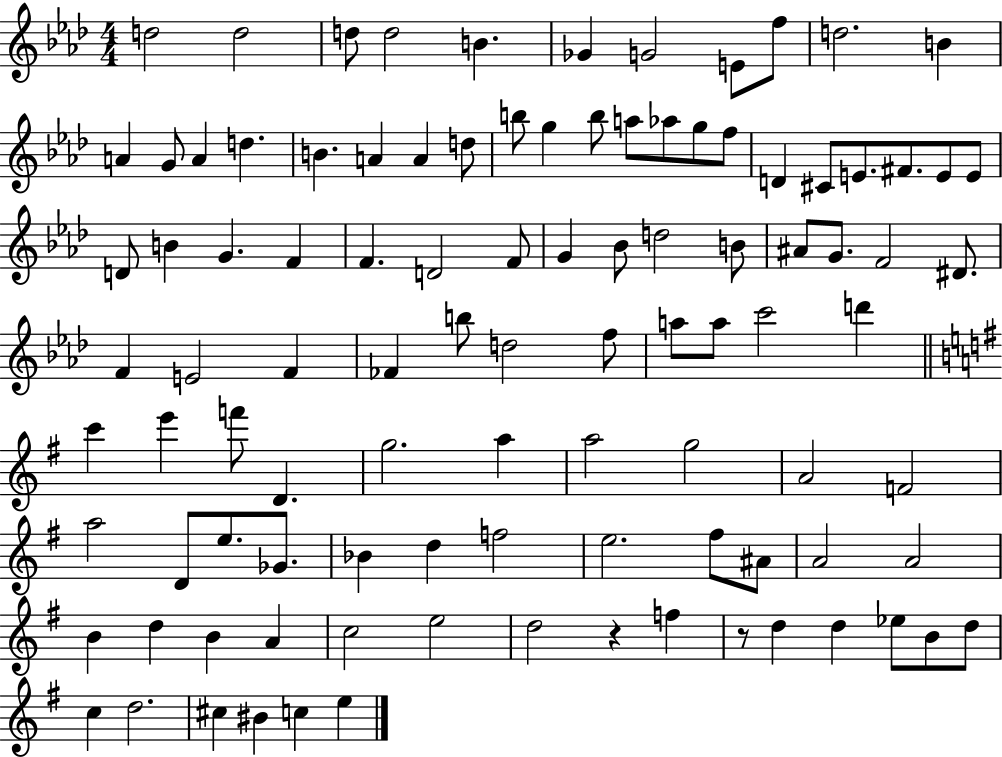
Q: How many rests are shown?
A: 2